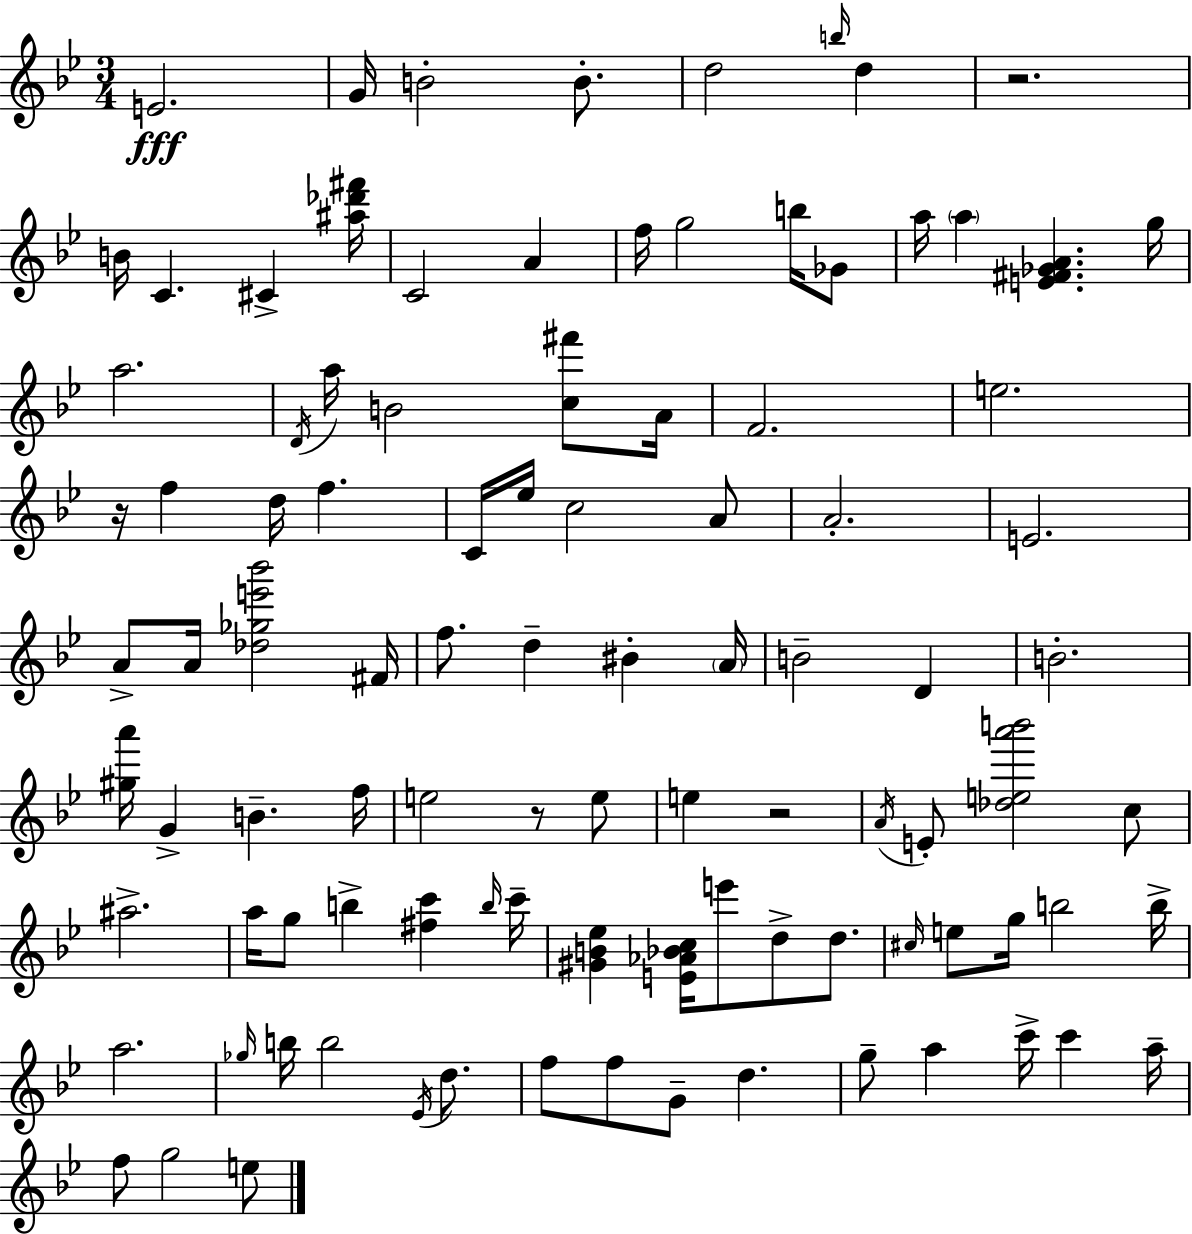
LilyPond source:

{
  \clef treble
  \numericTimeSignature
  \time 3/4
  \key bes \major
  e'2.\fff | g'16 b'2-. b'8.-. | d''2 \grace { b''16 } d''4 | r2. | \break b'16 c'4. cis'4-> <ais'' des''' fis'''>16 | c'2 a'4 | f''16 g''2 b''16 ges'8 | a''16 \parenthesize a''4 <e' fis' ges' a'>4. g''16 | \break a''2. | \acciaccatura { d'16 } a''16 b'2 <c'' fis'''>8 a'16 | f'2. | e''2. | \break r16 f''4 d''16 f''4. | c'16 ees''16 c''2 a'8 | a'2.-. | e'2. | \break a'8-> a'16 <des'' ges'' e''' bes'''>2 fis'16 | f''8. d''4-- bis'4-. \parenthesize a'16 | b'2-- d'4 | b'2.-. | \break <gis'' a'''>16 g'4-> b'4.-- f''16 | e''2 r8 e''8 | e''4 r2 | \acciaccatura { a'16 } e'8-. <des'' e'' a''' b'''>2 c''8 | \break ais''2.-> | a''16 g''8 b''4-> <fis'' c'''>4 \grace { b''16 } c'''16-- | <gis' b' ees''>4 <e' aes' bes' c''>16 e'''8 d''8-> d''8. | \grace { cis''16 } e''8 g''16 b''2 b''16-> | \break a''2. | \grace { ges''16 } b''16 b''2 \acciaccatura { ees'16 } d''8. | f''8 f''8 g'8-- d''4. | g''8-- a''4 c'''16-> c'''4 a''16-- | \break f''8 g''2 e''8 | \bar "|."
}